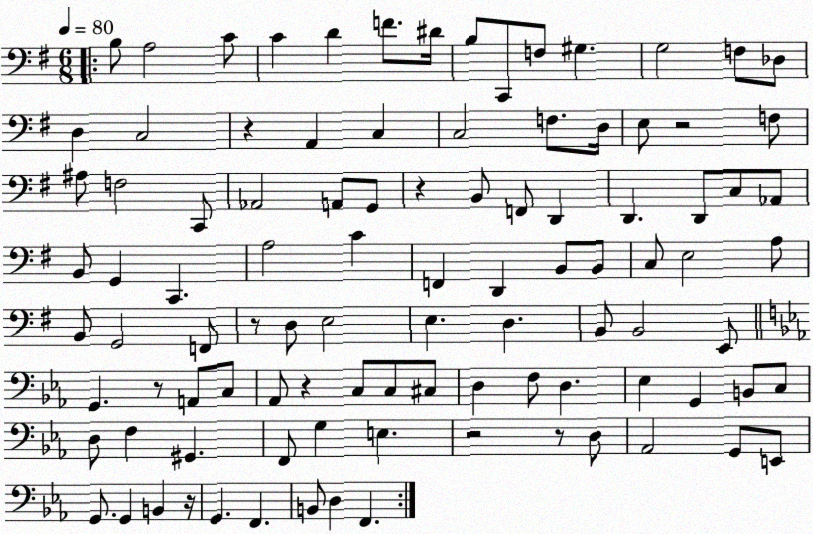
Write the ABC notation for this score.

X:1
T:
M:6/8
L:1/8
Q:1/4=80
K:G clef=bass
|: B, A,4 C | C2 D2 =F3/2 ^D/2 | B, C,, =F, ^G,3 | G,4 =F, _D, |
D,2 C,4 | z2 A,,2 C,2 | C,4 =F,3/2 D,/2 | E, z4 =F, |
^A, =F,4 C,, | _A,,4 =A,, G,, | z2 B,, =F,, D,,2 | D,,3 D,, C, _A,, |
B,, G,,2 C,,3 | A,4 C2 | =F,,2 D,,2 B,, B,, | C, E,4 A, |
B,, G,,4 =F,, | z D, E,4 | E,3 D,3 | B,, B,,4 E,, ||
K:Eb clef=bass
G,,3 z =A,, C, | A,, z2 C, C, ^C, | D,2 F, D,3 | E,2 G,,2 =B,, C, |
D, F,2 ^G,,3 | F,, G,2 =E,3 | z4 z D, | A,,4 G,, =E,, |
G,,3/2 G,,2 =B,,2 z/2 | G,,3 F,,3 | =B,, D,2 F,,3 :|